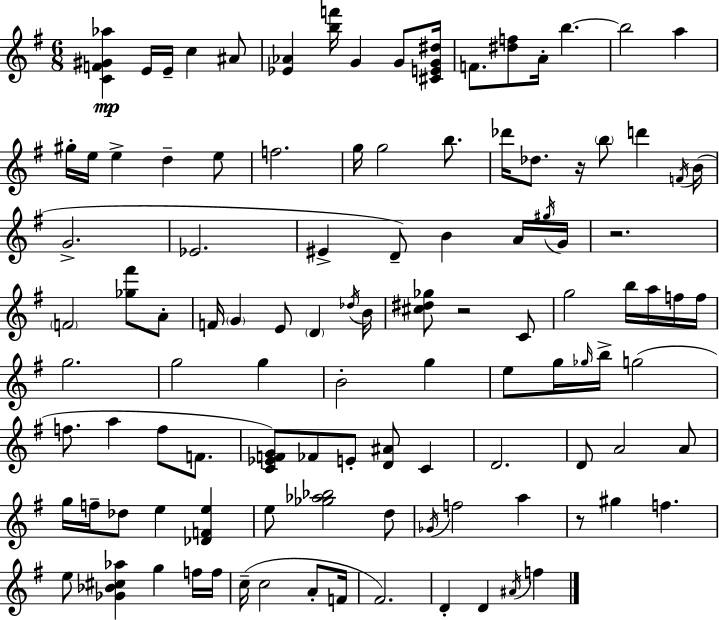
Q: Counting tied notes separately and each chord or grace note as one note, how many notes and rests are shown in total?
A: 109